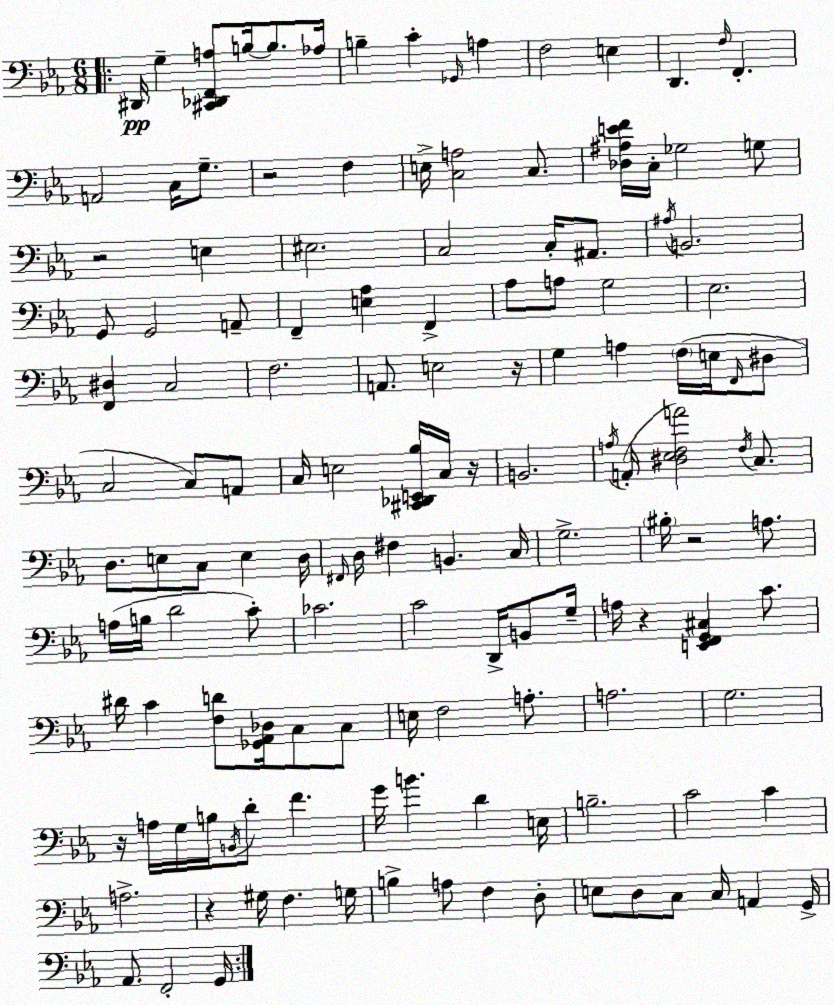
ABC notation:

X:1
T:
M:6/8
L:1/8
K:Eb clef=bass
|: !pp!^D,,/2 !tenuto!G,2 [^C,,_D,,F,,=A,] =B,/2- =B,3/2 _A,/2 | !tenuto!=B,2 .C2 {_G,,/2} =A,2 | F,4 =E,2 | D,,3 {F,/2} .F,,3 |
=A,,4 C,/2 !tenuto!G,3/2 | z4 F,2 | !accent!=E,/2 [C,=A,]4 C,3/2 | [_D,^A,=EF]/2 .C,/2 _G,4 =G, |
z4 =E,2 | ^E,6 | C,4 .C,/2 ^A,,3/2 | {/^A,/2} =B,,6 |
G,, G,,4 !tenuto!=A,, | !tenuto!F,,2 [=E,A,]2 !accent!F,,2 | A, =A, G,4 | E,6 |
[F,,^D,]2 C,4 | F,6 | =A,,3/2 =E,4 z/2 | G,2 =A,2 (F,/2 =E,/2 {F,,/2} ^D, |
C,4 C,) =A,, | C,/2 =E,4 [^C,,_D,,=E,,B,]/2 =C,/2 z/2 | =B,,6 | {/=A,/2} (.=A,,/2 [^D,E,F,=A]4) {/F,/2} C,3/2 |
D,3/2 =E, C, =E,2 D,/2 | {^F,,/2} D,/2 ^F,2 =B,,3 C,/2 | !accent!G,6 | .^B,/2 z4 =A,3/2 |
(=A,/2 =B,/2 D4 .C) | _C6 | C4 !accent!D,,/2 =B,, !tenuto!G,/2 | =A,/2 z2 [=E,,F,,G,,^C,]2 =C3/2 |
^D/2 C2 [F,=D] [_G,,A,,_D,]/2 C, C, | =E,/2 F,4 .=A,3/2 | =A,6 | G,6 |
z/2 =A,/2 G,/2 =B,/2 {/=B,,/2} .D F3 | G/2 =B3 D2 =E,/2 | !tenuto!=B,6 | C4 C2 |
!accent!=A,6 | z2 ^G,/2 F,3 =G,/2 | !accent!=B,2 =A, F,2 .D, | =E, D, C, C,/2 =A,,2 !accent!G,,/2 |
A,,3/2 .F,,4 G,,/2 :|